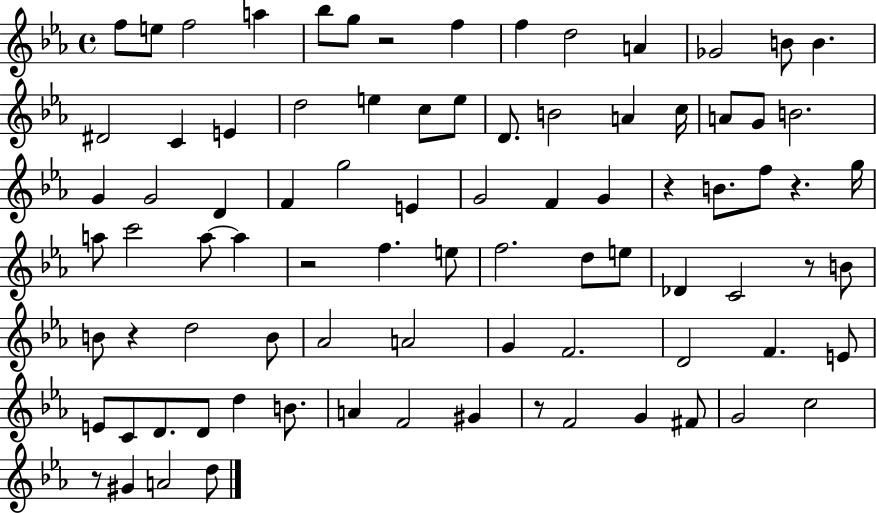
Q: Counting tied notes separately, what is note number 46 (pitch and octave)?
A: F5